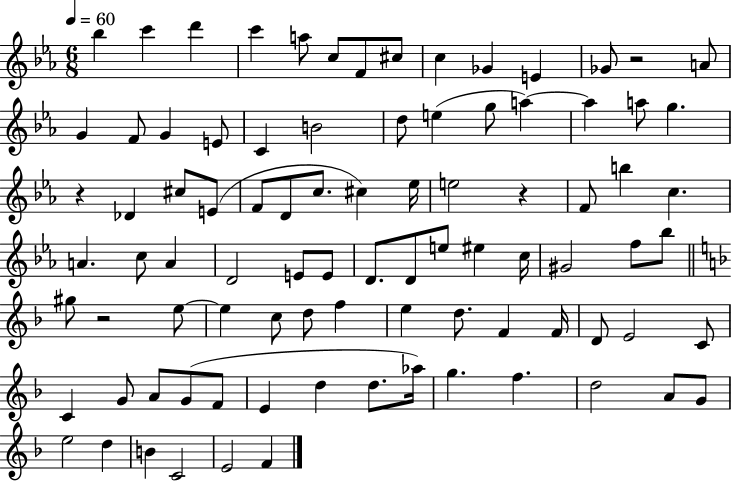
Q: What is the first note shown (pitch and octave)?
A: Bb5